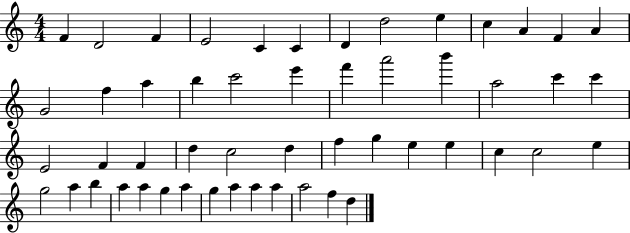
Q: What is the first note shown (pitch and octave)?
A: F4